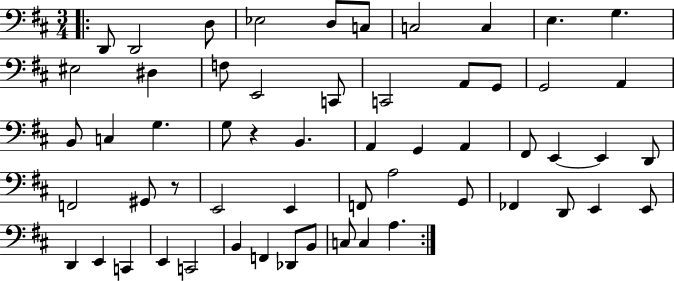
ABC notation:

X:1
T:
M:3/4
L:1/8
K:D clef=bass
|: D,, D,,4 D, | _E,4 D, =C, | =C,4 =C,2 | E,3 G,3 |
^E,4 ^D,2 | =F, E,,4 =C,, | =C,,4 A,, G,, | G,,4 A,,2 |
B,, =C,2 G,3 | G, z2 B,,3 | A,,2 G,,2 A,,2 | F,, E,,2- E,,2 D,, |
=F,,4 ^G,, z | E,,4 E,,2 | =F,, A,4 G,, | _F,,2 D,, E,,2 E,, |
D,,2 E,,2 =C,,2 | E,,2 =C,,4 | B,,2 =F,,2 _D,, B,, | =C, =C,2 A,3 :|